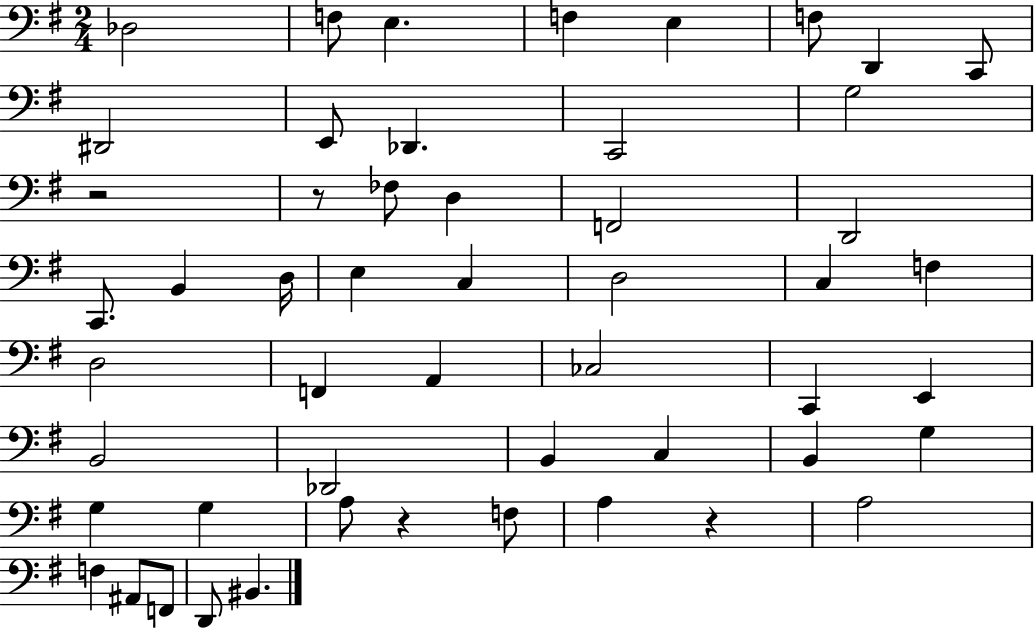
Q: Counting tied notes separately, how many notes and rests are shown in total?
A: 52